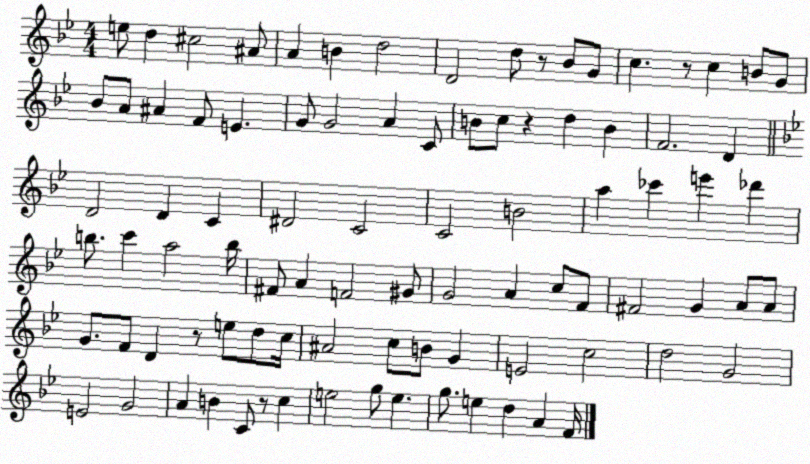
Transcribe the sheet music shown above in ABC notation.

X:1
T:
M:4/4
L:1/8
K:Bb
=e d2 ^c4 ^A | A2 =B2 d4 | D4 d z B G | c3 z c2 =B G |
B A ^A2 F =E3 | G G4 A2 C | =B c z2 d2 =B2 | F6 D2 ||
K:Bb
D4 D2 C2 | ^D4 C4 | C4 =B4 | a2 _c'2 =e'2 _d'2 |
=b3/2 c'2 a4 =b/2 | ^F A2 =F4 ^G | G4 A2 c F | ^F4 G2 A A |
G3/2 F D2 z =e d c/2 | ^A4 c =B G2 | =E4 c4 | d4 G4 |
=E4 G4 | A2 =B2 C z c2 | =e4 g =e3 | g3/2 =e2 d2 A2 F/2 |]